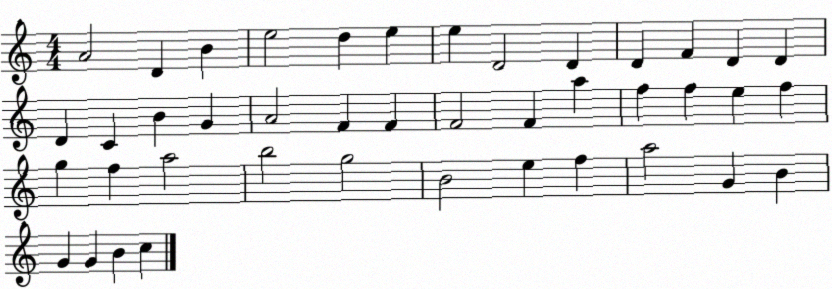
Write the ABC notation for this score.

X:1
T:
M:4/4
L:1/8
K:C
A4 D2 B2 | e4 d2 e2 | e2 D4 D2 | D2 F2 D2 D2 |
D2 C2 B2 G2 | A4 F2 F2 | F4 F2 a2 | f2 f2 e2 f2 |
g2 f2 a4 | b4 g4 | B4 e2 f2 | a4 G2 B2 |
G2 G2 B2 c2 |]